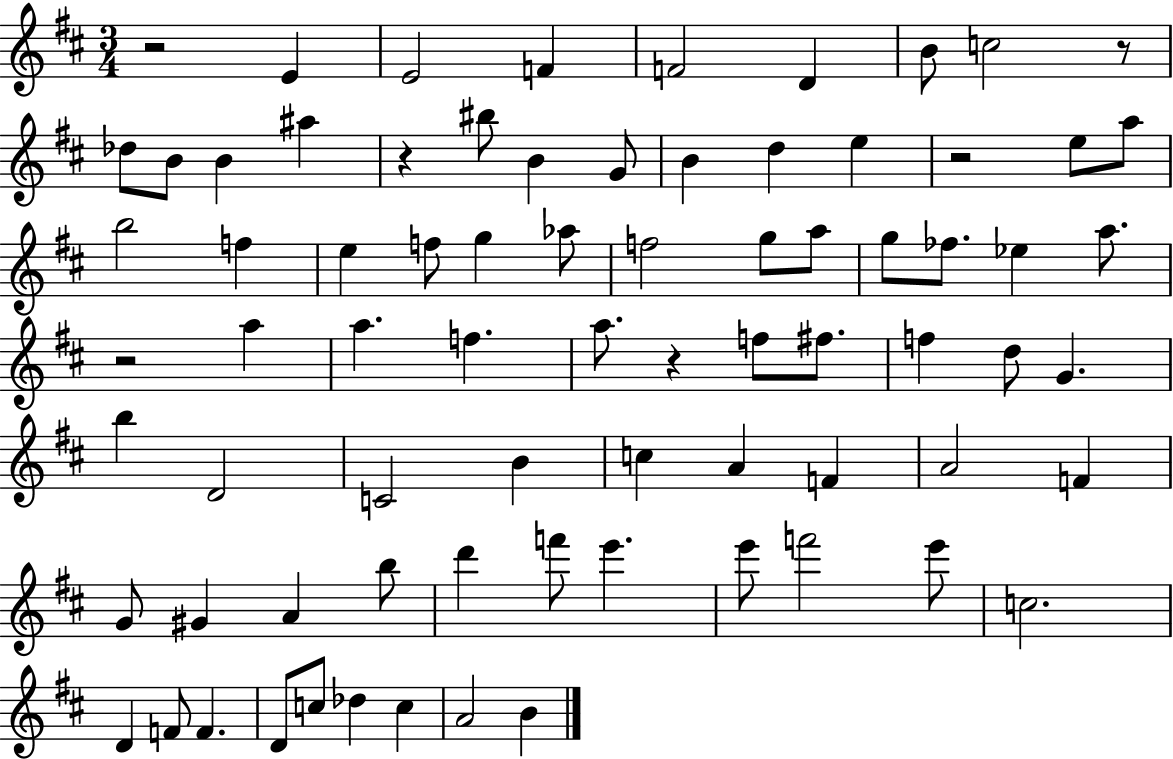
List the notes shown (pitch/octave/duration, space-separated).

R/h E4/q E4/h F4/q F4/h D4/q B4/e C5/h R/e Db5/e B4/e B4/q A#5/q R/q B#5/e B4/q G4/e B4/q D5/q E5/q R/h E5/e A5/e B5/h F5/q E5/q F5/e G5/q Ab5/e F5/h G5/e A5/e G5/e Fb5/e. Eb5/q A5/e. R/h A5/q A5/q. F5/q. A5/e. R/q F5/e F#5/e. F5/q D5/e G4/q. B5/q D4/h C4/h B4/q C5/q A4/q F4/q A4/h F4/q G4/e G#4/q A4/q B5/e D6/q F6/e E6/q. E6/e F6/h E6/e C5/h. D4/q F4/e F4/q. D4/e C5/e Db5/q C5/q A4/h B4/q